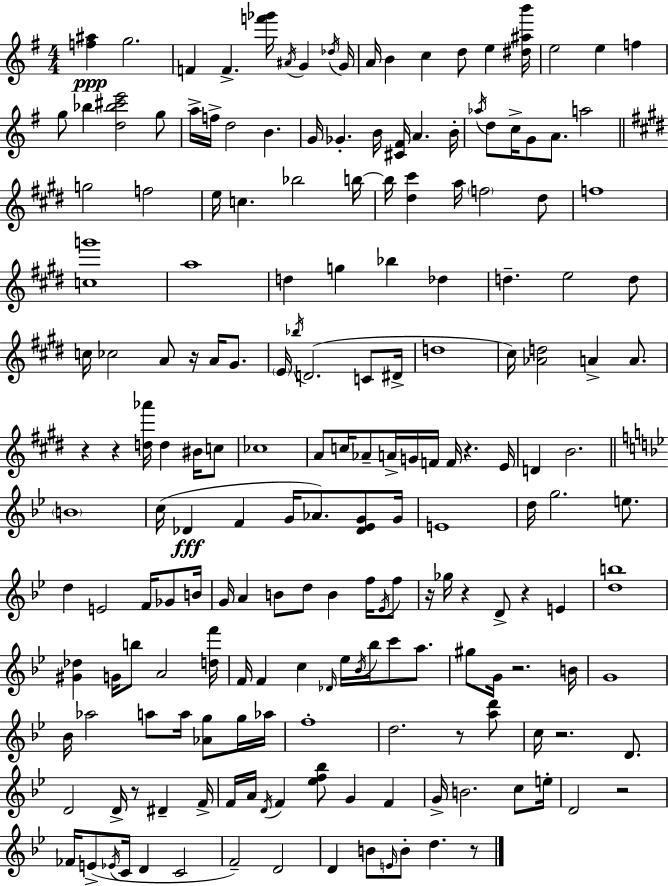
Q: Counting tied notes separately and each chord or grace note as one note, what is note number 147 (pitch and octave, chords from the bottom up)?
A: C5